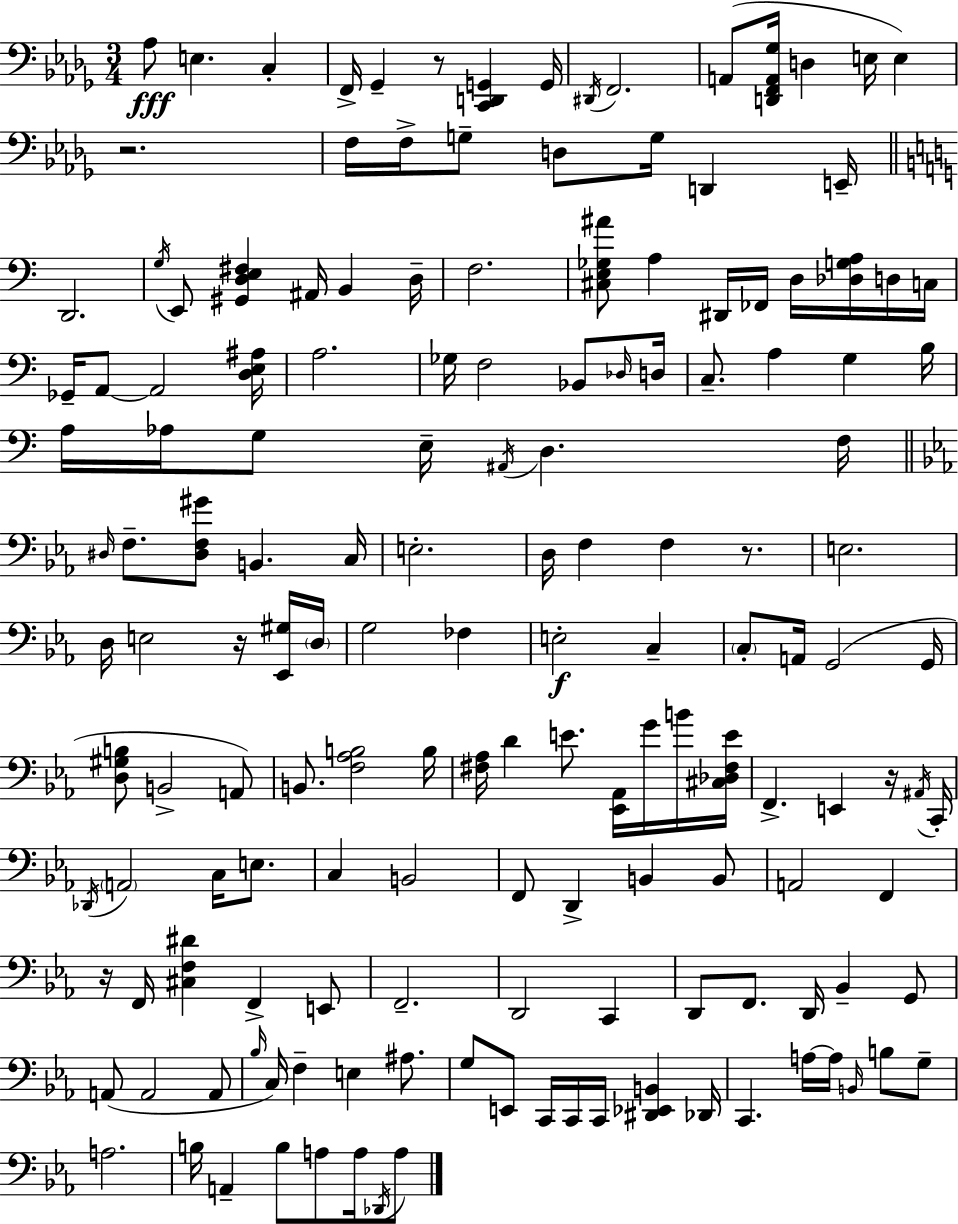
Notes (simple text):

Ab3/e E3/q. C3/q F2/s Gb2/q R/e [C2,D2,G2]/q G2/s {D#2/s} F2/h. A2/e [D2,F2,A2,Gb3]/s D3/q E3/s E3/q R/h. F3/s F3/s G3/e D3/e G3/s D2/q E2/s D2/h. {G3/s} E2/e [G#2,D3,E3,F#3]/q A#2/s B2/q D3/s F3/h. [C#3,E3,Gb3,A#4]/e A3/q D#2/s Fb2/s D3/s [Db3,G3,A3]/s D3/s C3/s Gb2/s A2/e A2/h [D3,E3,A#3]/s A3/h. Gb3/s F3/h Bb2/e {Db3/s} D3/s C3/e. A3/q G3/q B3/s A3/s Ab3/s G3/e E3/s {A#2/s} D3/q. F3/s {D#3/s} F3/e. [D#3,F3,G#4]/e B2/q. C3/s E3/h. D3/s F3/q F3/q R/e. E3/h. D3/s E3/h R/s [Eb2,G#3]/s D3/s G3/h Fb3/q E3/h C3/q C3/e A2/s G2/h G2/s [D3,G#3,B3]/e B2/h A2/e B2/e. [F3,Ab3,B3]/h B3/s [F#3,Ab3]/s D4/q E4/e. [Eb2,Ab2]/s G4/s B4/s [C#3,Db3,F#3,E4]/s F2/q. E2/q R/s {A#2/s} C2/s {Db2/s} A2/h C3/s E3/e. C3/q B2/h F2/e D2/q B2/q B2/e A2/h F2/q R/s F2/s [C#3,F3,D#4]/q F2/q E2/e F2/h. D2/h C2/q D2/e F2/e. D2/s Bb2/q G2/e A2/e A2/h A2/e {Bb3/s} C3/s F3/q E3/q A#3/e. G3/e E2/e C2/s C2/s C2/s [D#2,Eb2,B2]/q Db2/s C2/q. A3/s A3/s {B2/s} B3/e G3/e A3/h. B3/s A2/q B3/e A3/e A3/s {Db2/s} A3/e